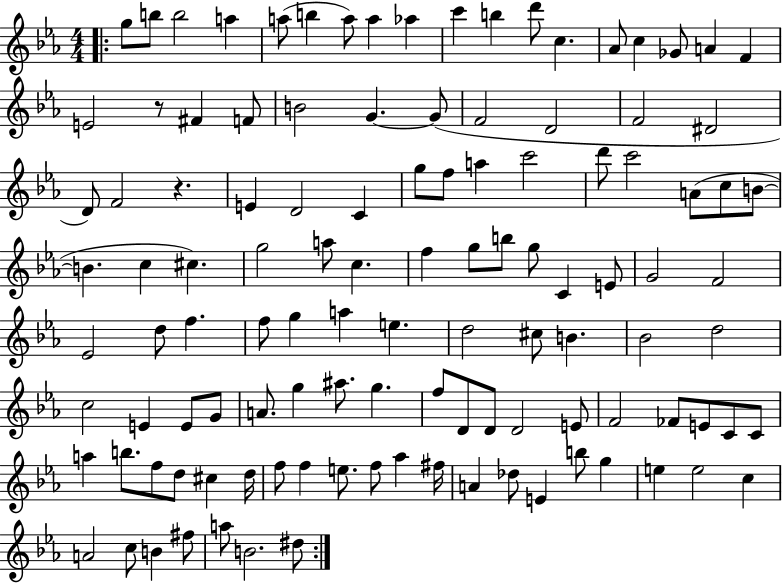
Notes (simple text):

G5/e B5/e B5/h A5/q A5/e B5/q A5/e A5/q Ab5/q C6/q B5/q D6/e C5/q. Ab4/e C5/q Gb4/e A4/q F4/q E4/h R/e F#4/q F4/e B4/h G4/q. G4/e F4/h D4/h F4/h D#4/h D4/e F4/h R/q. E4/q D4/h C4/q G5/e F5/e A5/q C6/h D6/e C6/h A4/e C5/e B4/e B4/q. C5/q C#5/q. G5/h A5/e C5/q. F5/q G5/e B5/e G5/e C4/q E4/e G4/h F4/h Eb4/h D5/e F5/q. F5/e G5/q A5/q E5/q. D5/h C#5/e B4/q. Bb4/h D5/h C5/h E4/q E4/e G4/e A4/e. G5/q A#5/e. G5/q. F5/e D4/e D4/e D4/h E4/e F4/h Fb4/e E4/e C4/e C4/e A5/q B5/e. F5/e D5/e C#5/q D5/s F5/e F5/q E5/e. F5/e Ab5/q F#5/s A4/q Db5/e E4/q B5/e G5/q E5/q E5/h C5/q A4/h C5/e B4/q F#5/e A5/e B4/h. D#5/e